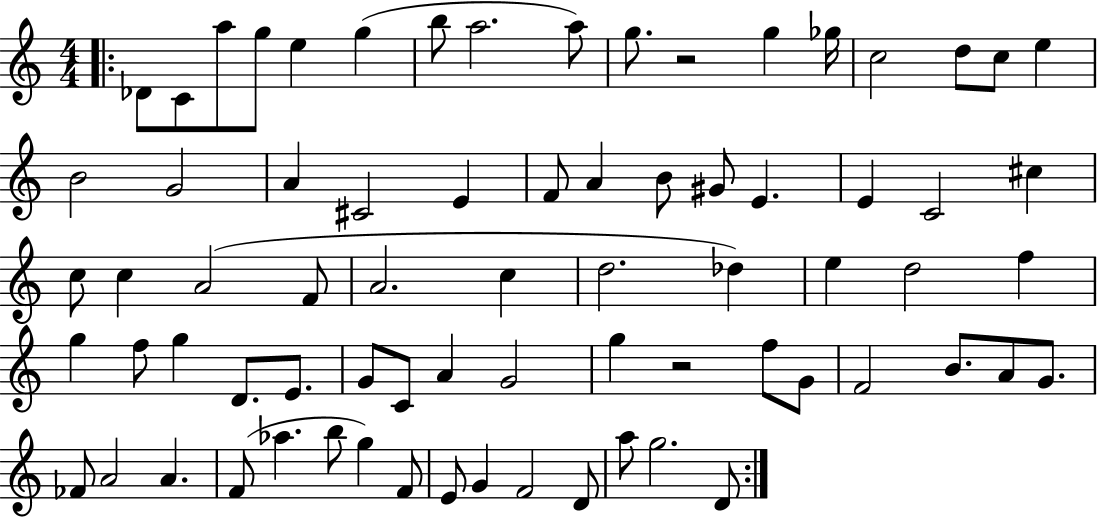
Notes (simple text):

Db4/e C4/e A5/e G5/e E5/q G5/q B5/e A5/h. A5/e G5/e. R/h G5/q Gb5/s C5/h D5/e C5/e E5/q B4/h G4/h A4/q C#4/h E4/q F4/e A4/q B4/e G#4/e E4/q. E4/q C4/h C#5/q C5/e C5/q A4/h F4/e A4/h. C5/q D5/h. Db5/q E5/q D5/h F5/q G5/q F5/e G5/q D4/e. E4/e. G4/e C4/e A4/q G4/h G5/q R/h F5/e G4/e F4/h B4/e. A4/e G4/e. Fb4/e A4/h A4/q. F4/e Ab5/q. B5/e G5/q F4/e E4/e G4/q F4/h D4/e A5/e G5/h. D4/e